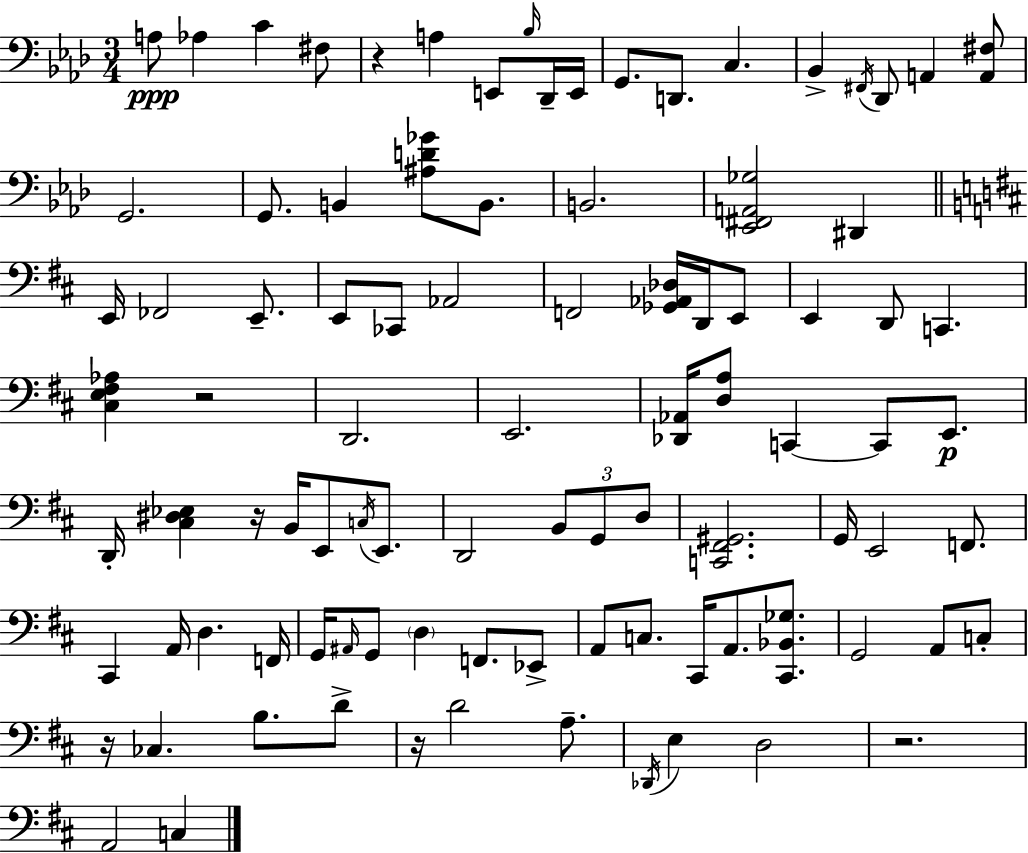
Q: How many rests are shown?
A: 6